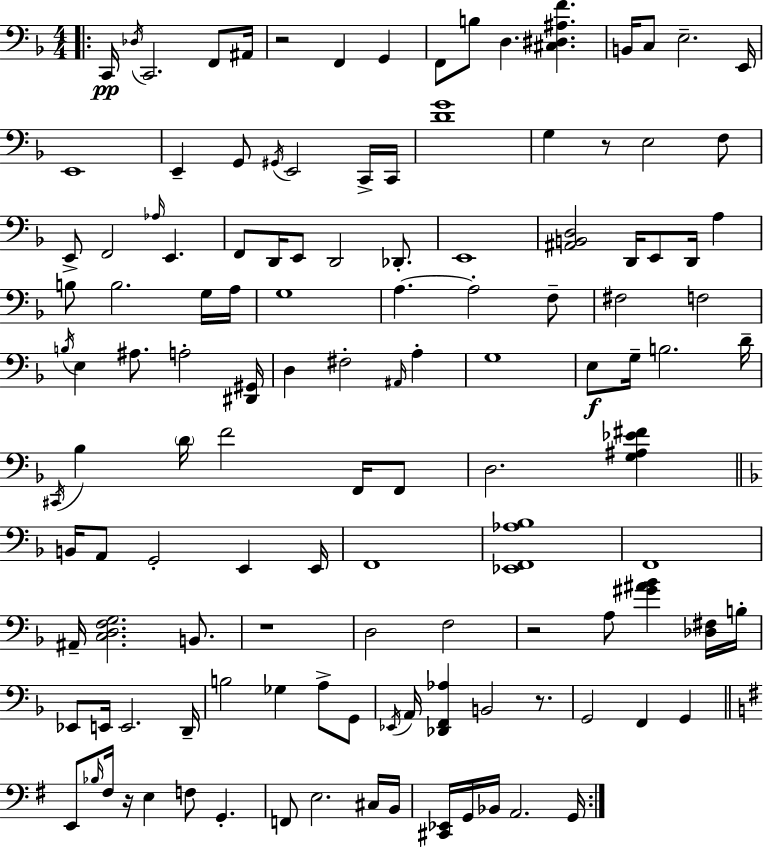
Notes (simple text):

C2/s {Db3/s} C2/h. F2/e A#2/s R/h F2/q G2/q F2/e B3/e D3/q. [C#3,D#3,A#3,F4]/q. B2/s C3/e E3/h. E2/s E2/w E2/q G2/e {G#2/s} E2/h C2/s C2/s [D4,G4]/w G3/q R/e E3/h F3/e E2/e F2/h {Ab3/s} E2/q. F2/e D2/s E2/e D2/h Db2/e. E2/w [A#2,B2,D3]/h D2/s E2/e D2/s A3/q B3/e B3/h. G3/s A3/s G3/w A3/q. A3/h F3/e F#3/h F3/h {B3/s} E3/q A#3/e. A3/h [D#2,G#2]/s D3/q F#3/h {A#2/s} A3/q G3/w E3/e G3/s B3/h. D4/s {C#2/s} Bb3/q D4/s F4/h F2/s F2/e D3/h. [G3,A#3,Eb4,F#4]/q B2/s A2/e G2/h E2/q E2/s F2/w [Eb2,F2,Ab3,Bb3]/w F2/w A#2/s [C3,D3,F3,G3]/h. B2/e. R/w D3/h F3/h R/h A3/e [G#4,A#4,Bb4]/q [Db3,F#3]/s B3/s Eb2/e E2/s E2/h. D2/s B3/h Gb3/q A3/e G2/e {Eb2/s} A2/s [Db2,F2,Ab3]/q B2/h R/e. G2/h F2/q G2/q E2/e {Bb3/s} F#3/s R/s E3/q F3/e G2/q. F2/e E3/h. C#3/s B2/s [C#2,Eb2]/s G2/s Bb2/s A2/h. G2/s